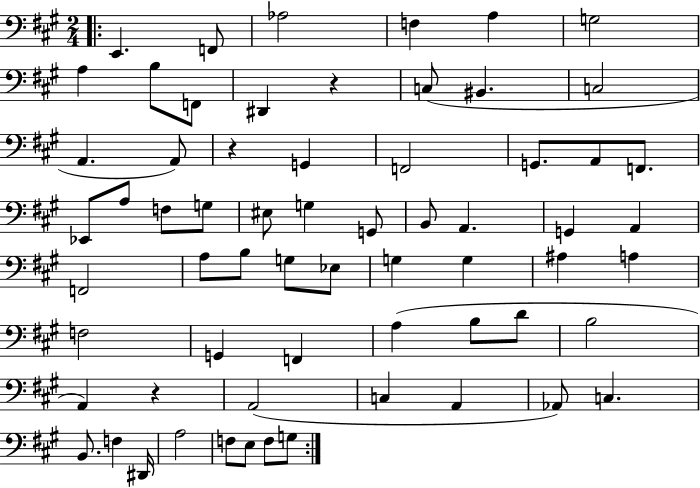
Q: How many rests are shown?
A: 3